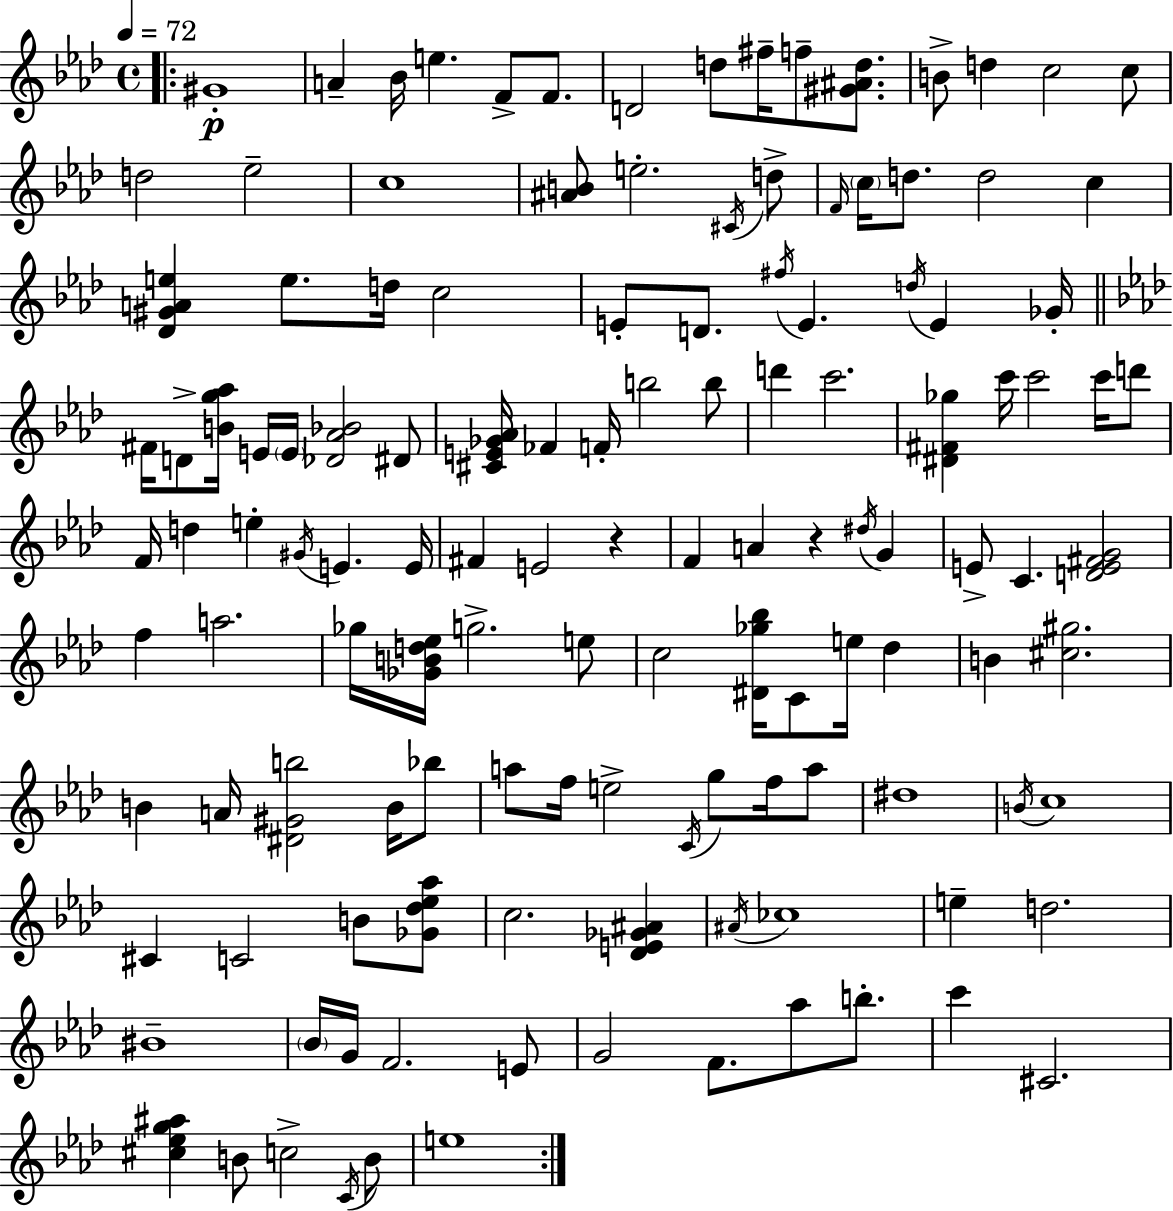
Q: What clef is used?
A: treble